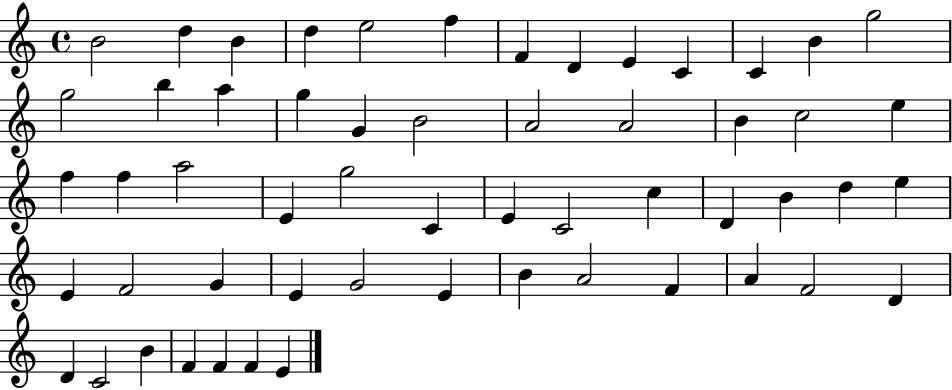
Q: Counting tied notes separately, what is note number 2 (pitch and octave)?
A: D5